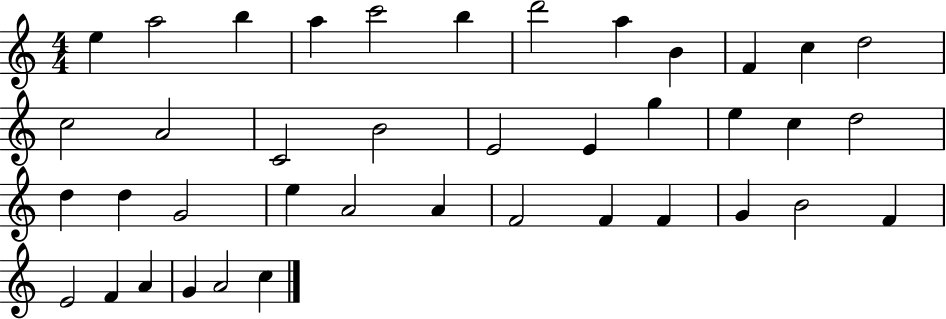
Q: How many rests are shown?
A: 0